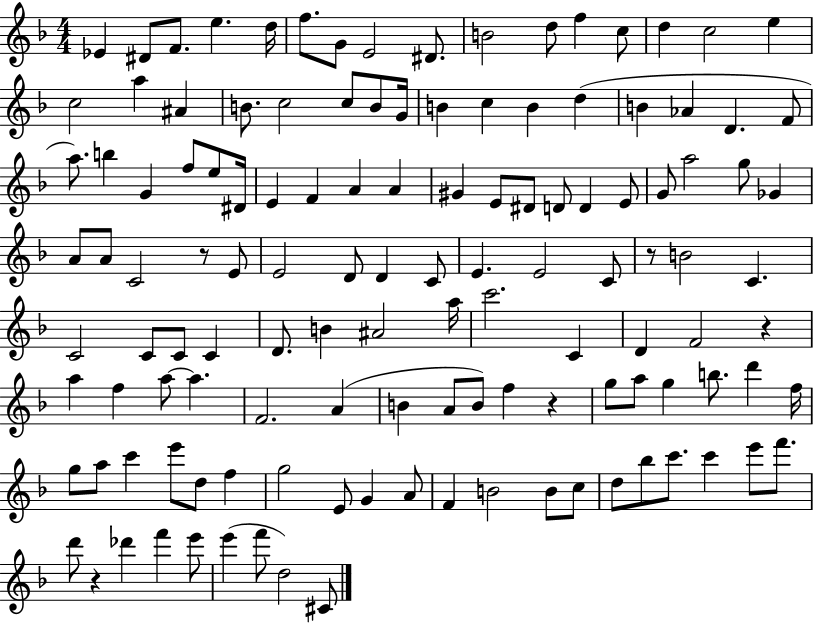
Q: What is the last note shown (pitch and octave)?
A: C#4